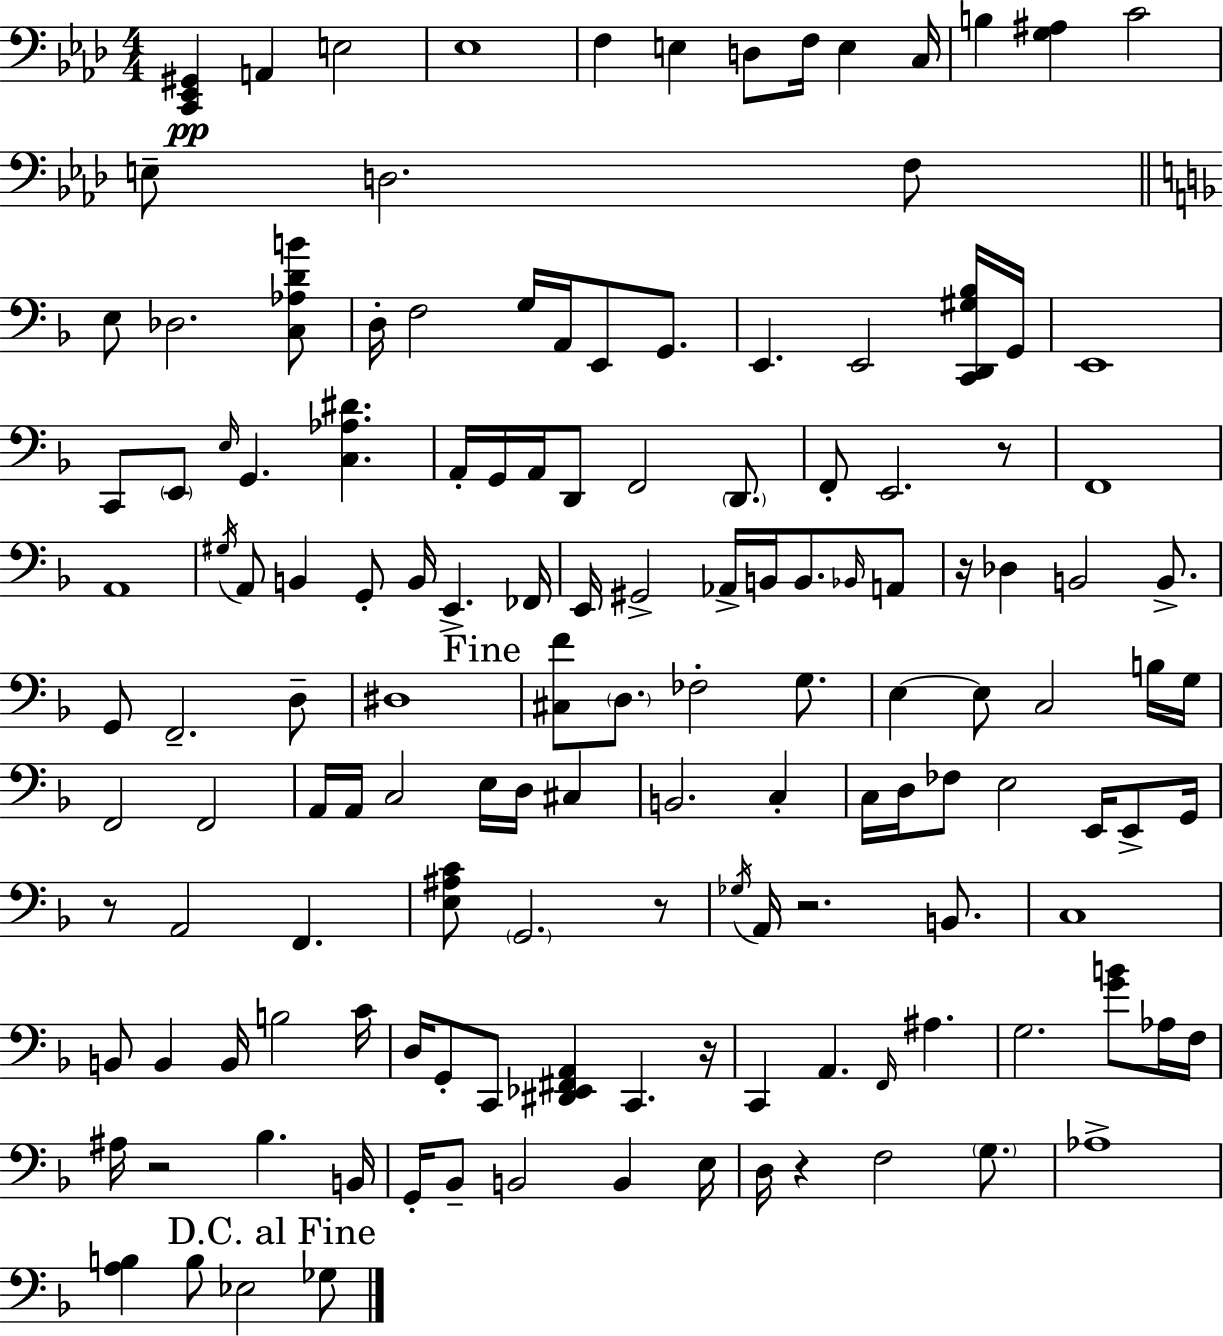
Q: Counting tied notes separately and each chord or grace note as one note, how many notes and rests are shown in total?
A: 142